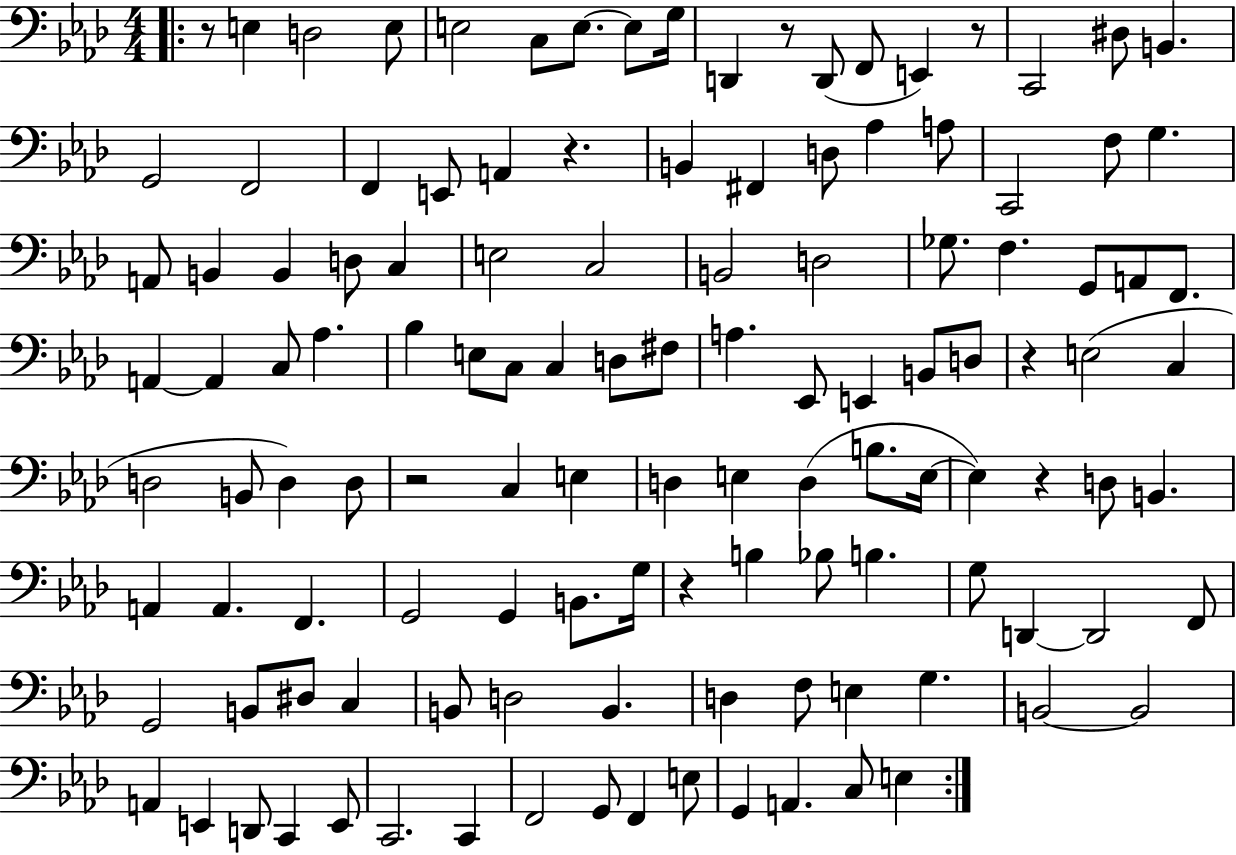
X:1
T:
M:4/4
L:1/8
K:Ab clef=bass
|: z =E,2 =D,4 =E, | =E,4 C, =E,3/2- =E, G,/2 | =D,,2 z (=D,, F,, =E,,2) z | C,,4 ^D, =B,,3 |
G,,4 F,,4 | F,,2 =E,, =A,,2 z3 | =B,,2 ^F,,2 =D, A,2 =A, | C,,4 F, G,3 |
=A,, =B,,2 =B,,2 =D, C,2 | =E,4 C,4 | =B,,4 =D,4 | _G,3/2 F,3 =G,, =A,, F,,3/2 |
=A,,2- =A,,2 C, _A,3 | B,2 =E, C, C,2 =D, ^F, | =A,3 E,, =E,,2 =B,, =D, | z2 (=E,4 C,2 |
=D,4 =B,, =D,2) =D, | z4 C,2 =E,2 | =D,2 =E,2 (=D,2 =B,3/2 =E,/2- | =E,2) z2 =D, =B,,3 |
=A,,2 =A,,3 F,,3 | G,,4 G,,2 =B,,3/2 G,/2 | z2 =B,2 _B, =B,3 | G, =D,,2- =D,,4 F,, |
G,,4 =B,, ^D, C,2 | =B,, =D,4 =B,,3 | =D,2 F, =E,2 G,3 | =B,,4- =B,,4 |
=A,,2 =E,,2 =D,, C,,2 =E,, | C,,6 C,,2 | F,,4 G,, F,,2 =E, | G,,2 =A,,3 C, =E,2 :|